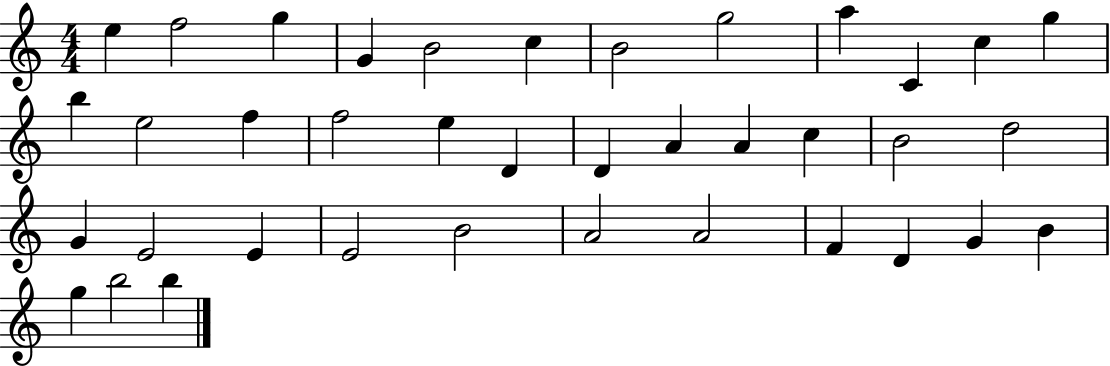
E5/q F5/h G5/q G4/q B4/h C5/q B4/h G5/h A5/q C4/q C5/q G5/q B5/q E5/h F5/q F5/h E5/q D4/q D4/q A4/q A4/q C5/q B4/h D5/h G4/q E4/h E4/q E4/h B4/h A4/h A4/h F4/q D4/q G4/q B4/q G5/q B5/h B5/q